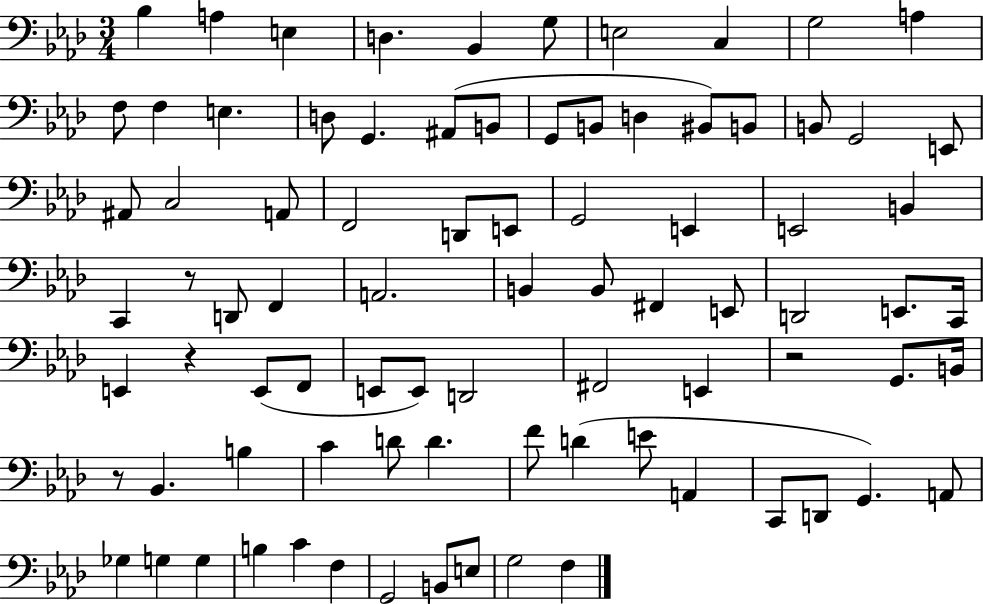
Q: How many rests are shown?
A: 4